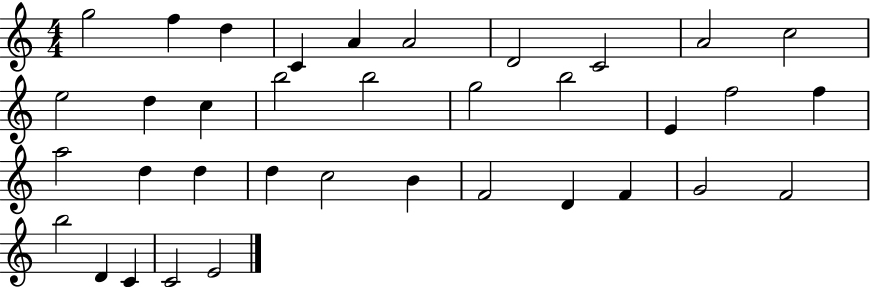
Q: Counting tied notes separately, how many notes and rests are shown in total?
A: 36